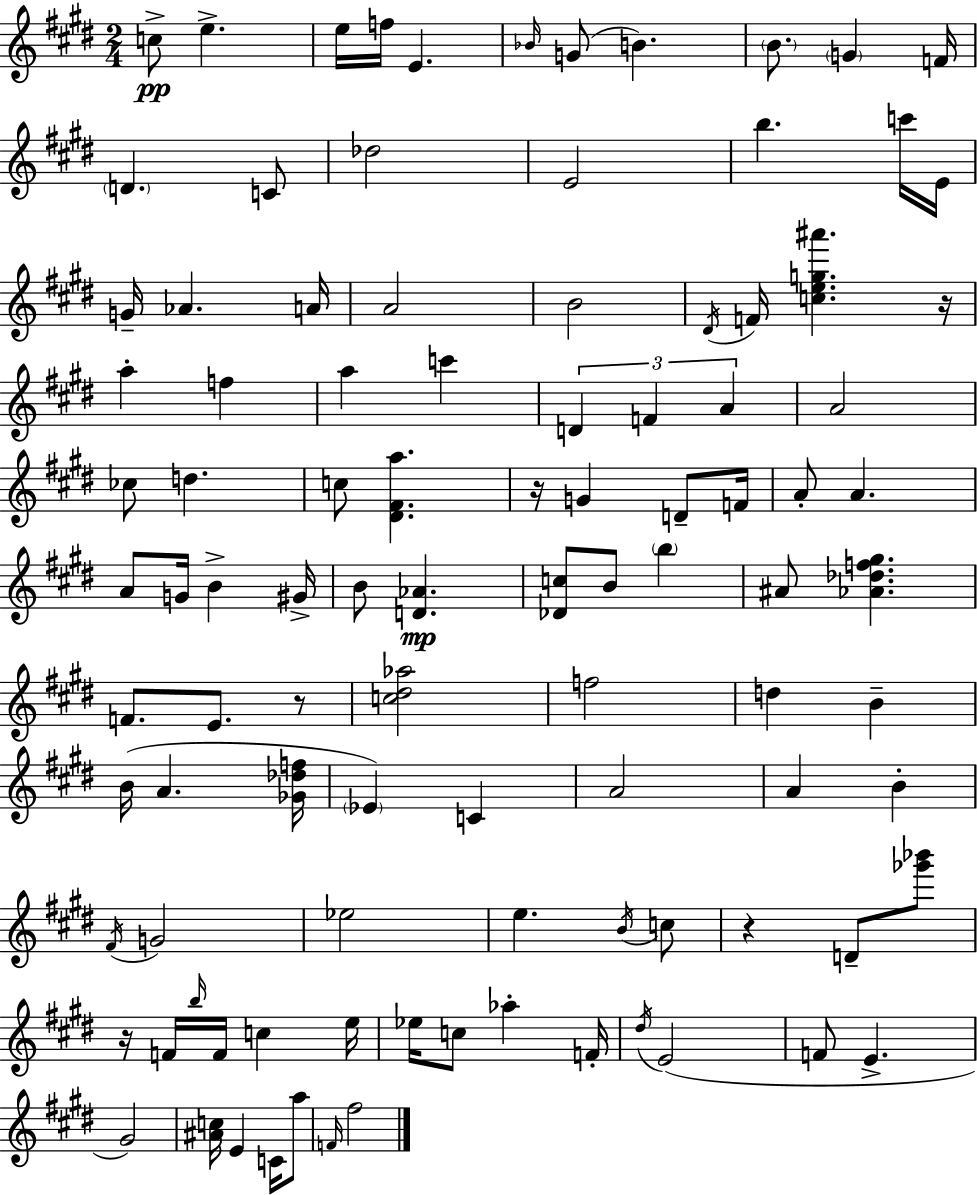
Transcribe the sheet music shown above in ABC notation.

X:1
T:
M:2/4
L:1/8
K:E
!pp!!accent!=c !accent!e3 | e/2 =f/2 E3 | {_B/2} (=G =B3) | B3/2 =G2 =F/2 |
=D3 =C | _d4 | E4 | b3 =c'/2 E/2 |
!tenuto!=G/2 _A3 =A/2 | A4 | B4 | {/D/2} =F/2 [=ce=g^a']3 z/2 |
.a2 =f2 | a2 =c'2 | (3=D2 =F2 A2 | A4 |
_c =d3 | =c [DFa]3 | z/2 =G2 !tenuto!=D =F/2 | .A A3 |
A =G/2 !accent!B2 !accent!^G/2 | B !mp![=D_A]3 | [_D=c] B b2 | ^A [_A_d=fg]3 |
=F3/2 E3/2 z | [=cd_a]4 | =f4 | =d2 !tenuto!B2 |
(B/2 A3 [_G_d=f]/2 | _E2) =C2 | A4 | A2 .B2 |
{/F/2} =G4 | _e4 | e3 {/B/2} =c | z2 !tenuto!=D [_g'_b'] |
z/2 =F/2 {b/2} =F/2 =c2 e/2 | _e/2 =c ._a2 .=F/2 | {/d/2} (E4 | =F !accent!E3 |
G4) | [^A=c]/2 E2 =C/2 =a | {=F/2} ^f4 |]